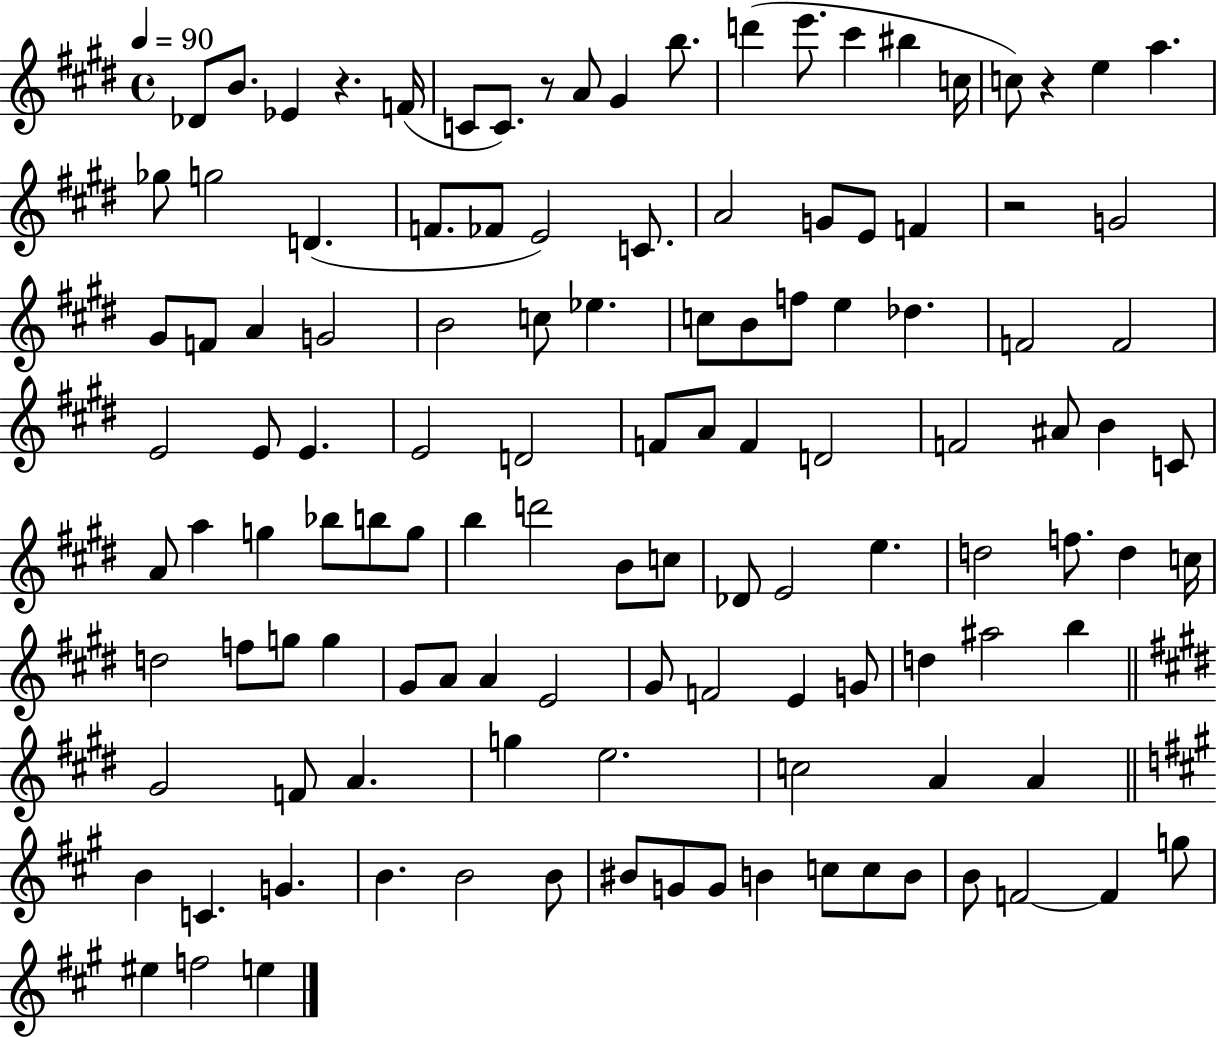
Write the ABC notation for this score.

X:1
T:
M:C
L:1/8
Q:1/4=90
K:E
_D B3/2 _E2 z3 (=F/2 | =C =C3/2) z A G2 b3/2 | (=d'2 e'3/2 c'2 ^b2 =c/2 | =c) z2 e2 a3 |
_g =g4 (=D3 | =F3/2 _F E4) =C3/2 | A4 =G E =F2 | z4 =G4 |
G =F A2 =G4 | B4 =c _e3 | =c B =f e2 _d3 | =F4 =F4 |
E4 E E3 | E4 =D4 | =F A =F2 =D4 | =F4 ^A B2 =C |
A a2 =g2 _b =b =g | b2 =d'4 B =c | _D E4 e3 | =d4 =f3/2 =d2 =c/2 |
=d4 =f =g =g2 | G A A2 E4 | G =F4 E2 =G | =d2 ^a4 b2 ||
K:E
G4 =F A3 | =g2 e6 | =c4 A2 A2 ||
K:A
B2 =C3 =G3 | B3 B4 B | ^B =G =G =B2 =c =c =B | B =F4- =F2 =g |
^e2 =f4 =e2 |]